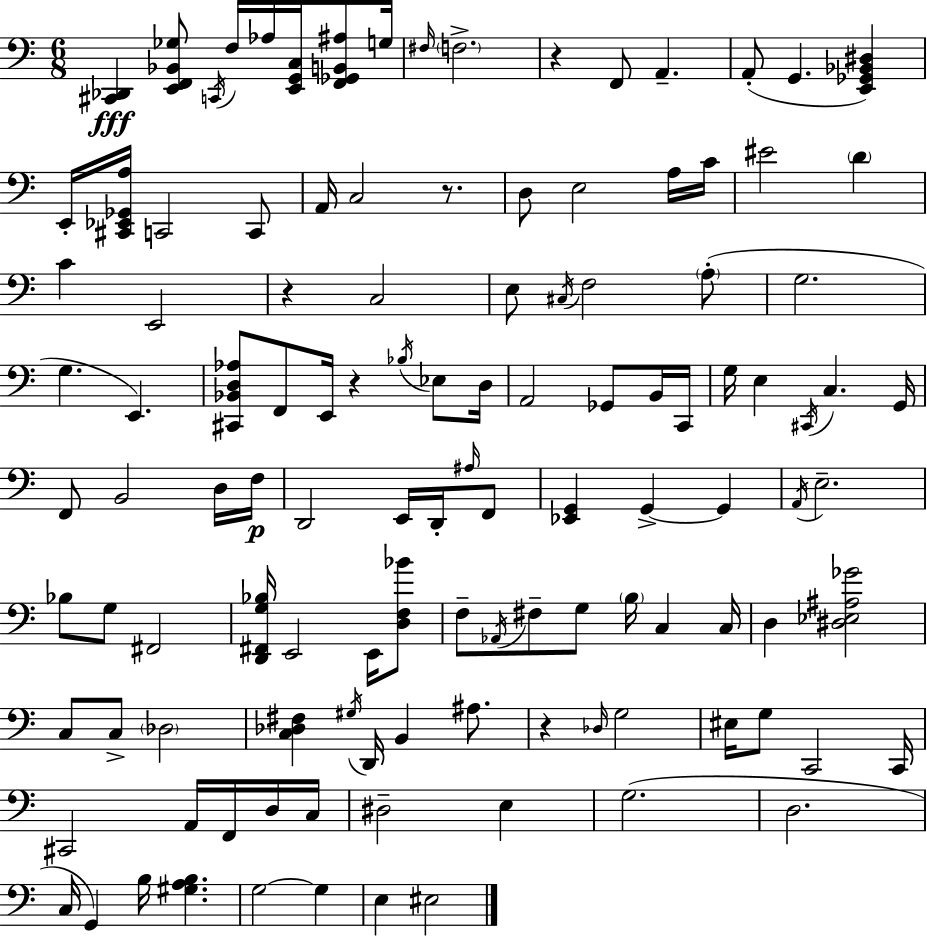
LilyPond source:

{
  \clef bass
  \numericTimeSignature
  \time 6/8
  \key c \major
  <cis, des,>4\fff <e, f, bes, ges>8 \acciaccatura { c,16 } f16 aes16 <e, g, c>16 <f, ges, b, ais>8 g16 | \grace { fis16 } \parenthesize f2.-> | r4 f,8 a,4.-- | a,8-.( g,4. <e, ges, bes, dis>4) | \break e,16-. <cis, ees, ges, a>16 c,2 c,8 | a,16 c2 r8. | d8 e2 a16 c'16 | eis'2 \parenthesize d'4 | \break c'4 e,2 | r4 c2 | e8 \acciaccatura { cis16 } f2 \parenthesize a8-.( | g2. | \break g4. e,4.) | <cis, bes, d aes>8 f,8 e,16 r4 \acciaccatura { bes16 } ees8 d16 | a,2 ges,8 b,16 c,16 | g16 e4 \acciaccatura { cis,16 } c4. g,16 | \break f,8 b,2 d16 f16\p | d,2 e,16 d,16-. \grace { ais16 } f,8 | <ees, g,>4 g,4->~ g,4 | \acciaccatura { a,16 } e2.-- | \break bes8 g8 fis,2 | <d, fis, g bes>16 e,2 e,16 <d f bes'>8 | f8-- \acciaccatura { aes,16 } fis8-- g8 \parenthesize b16 c4 c16 | d4 <dis ees ais ges'>2 | \break c8 c8-> \parenthesize des2 | <c des fis>4 \acciaccatura { gis16 } d,16 b,4 ais8. | r4 \grace { des16 } g2 | eis16 g8 c,2 c,16 | \break cis,2 a,16 f,16 d16 c16 | dis2-- e4 | g2.( | d2. | \break c16 g,4) b16 <gis a b>4. | g2~ g4 | e4 eis2 | \bar "|."
}